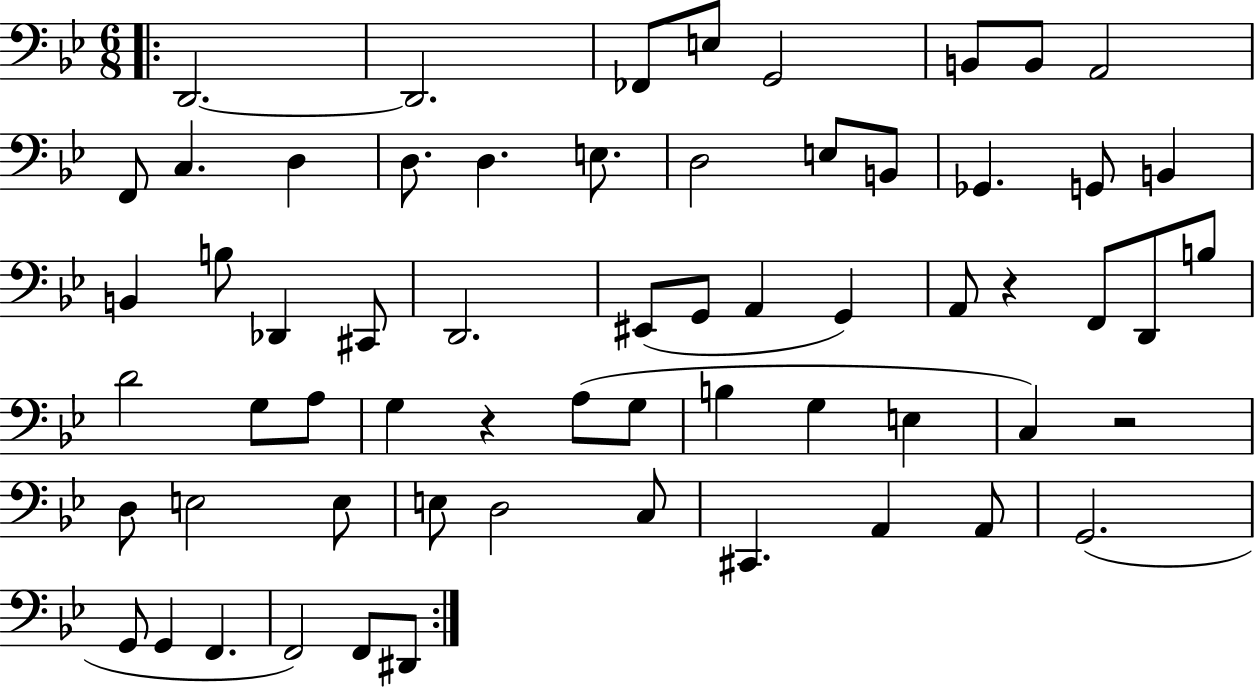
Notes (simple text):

D2/h. D2/h. Fb2/e E3/e G2/h B2/e B2/e A2/h F2/e C3/q. D3/q D3/e. D3/q. E3/e. D3/h E3/e B2/e Gb2/q. G2/e B2/q B2/q B3/e Db2/q C#2/e D2/h. E#2/e G2/e A2/q G2/q A2/e R/q F2/e D2/e B3/e D4/h G3/e A3/e G3/q R/q A3/e G3/e B3/q G3/q E3/q C3/q R/h D3/e E3/h E3/e E3/e D3/h C3/e C#2/q. A2/q A2/e G2/h. G2/e G2/q F2/q. F2/h F2/e D#2/e